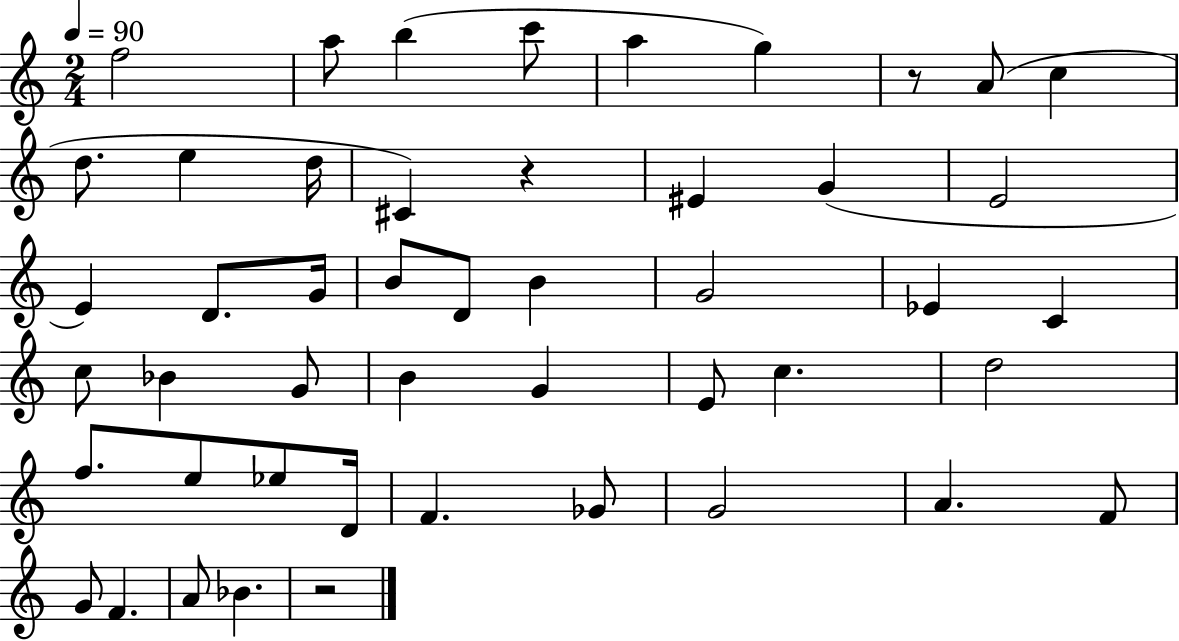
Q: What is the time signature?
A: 2/4